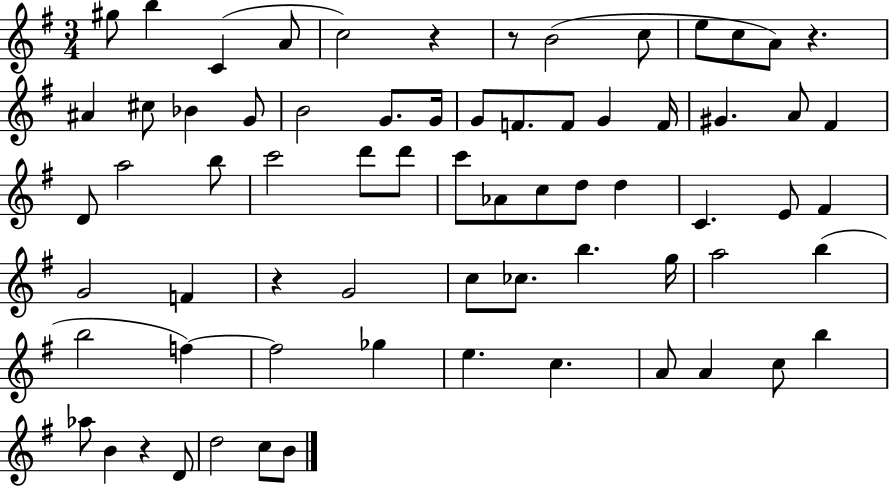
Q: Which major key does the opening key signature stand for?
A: G major